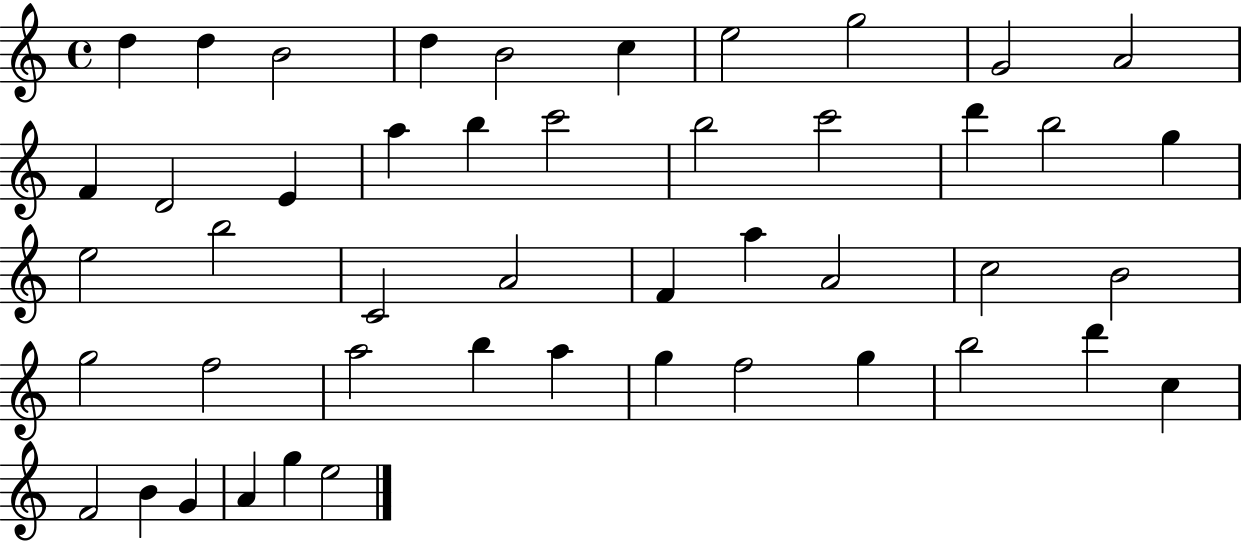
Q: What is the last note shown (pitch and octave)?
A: E5